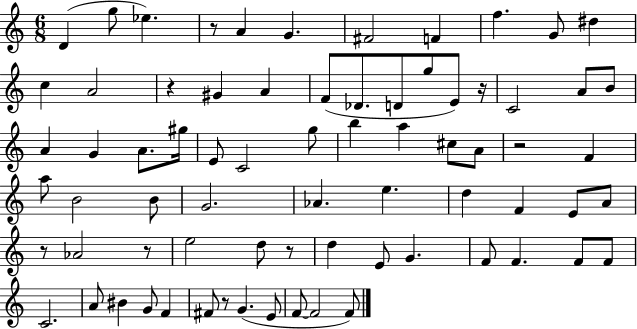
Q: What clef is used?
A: treble